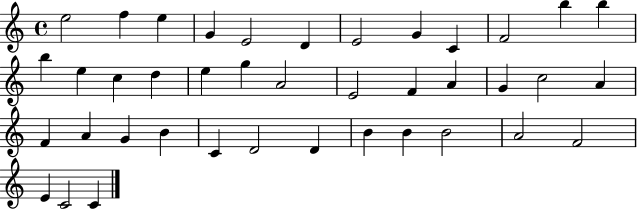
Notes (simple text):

E5/h F5/q E5/q G4/q E4/h D4/q E4/h G4/q C4/q F4/h B5/q B5/q B5/q E5/q C5/q D5/q E5/q G5/q A4/h E4/h F4/q A4/q G4/q C5/h A4/q F4/q A4/q G4/q B4/q C4/q D4/h D4/q B4/q B4/q B4/h A4/h F4/h E4/q C4/h C4/q